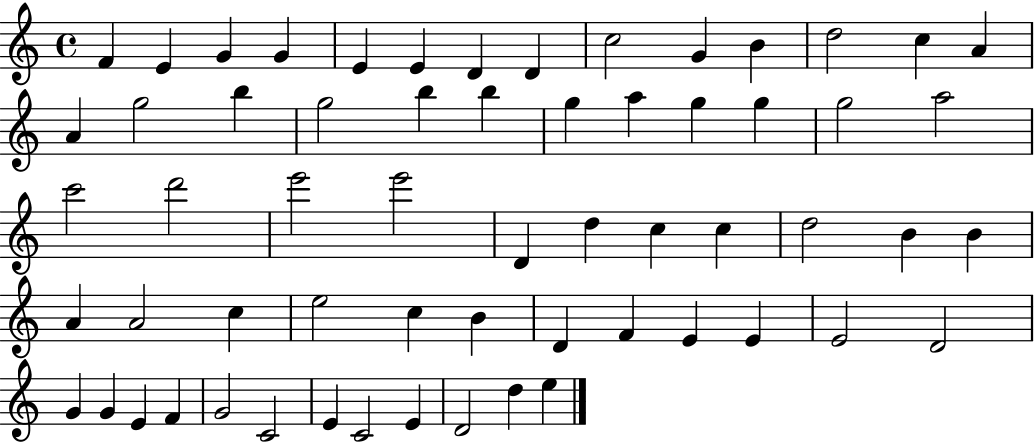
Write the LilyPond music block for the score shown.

{
  \clef treble
  \time 4/4
  \defaultTimeSignature
  \key c \major
  f'4 e'4 g'4 g'4 | e'4 e'4 d'4 d'4 | c''2 g'4 b'4 | d''2 c''4 a'4 | \break a'4 g''2 b''4 | g''2 b''4 b''4 | g''4 a''4 g''4 g''4 | g''2 a''2 | \break c'''2 d'''2 | e'''2 e'''2 | d'4 d''4 c''4 c''4 | d''2 b'4 b'4 | \break a'4 a'2 c''4 | e''2 c''4 b'4 | d'4 f'4 e'4 e'4 | e'2 d'2 | \break g'4 g'4 e'4 f'4 | g'2 c'2 | e'4 c'2 e'4 | d'2 d''4 e''4 | \break \bar "|."
}